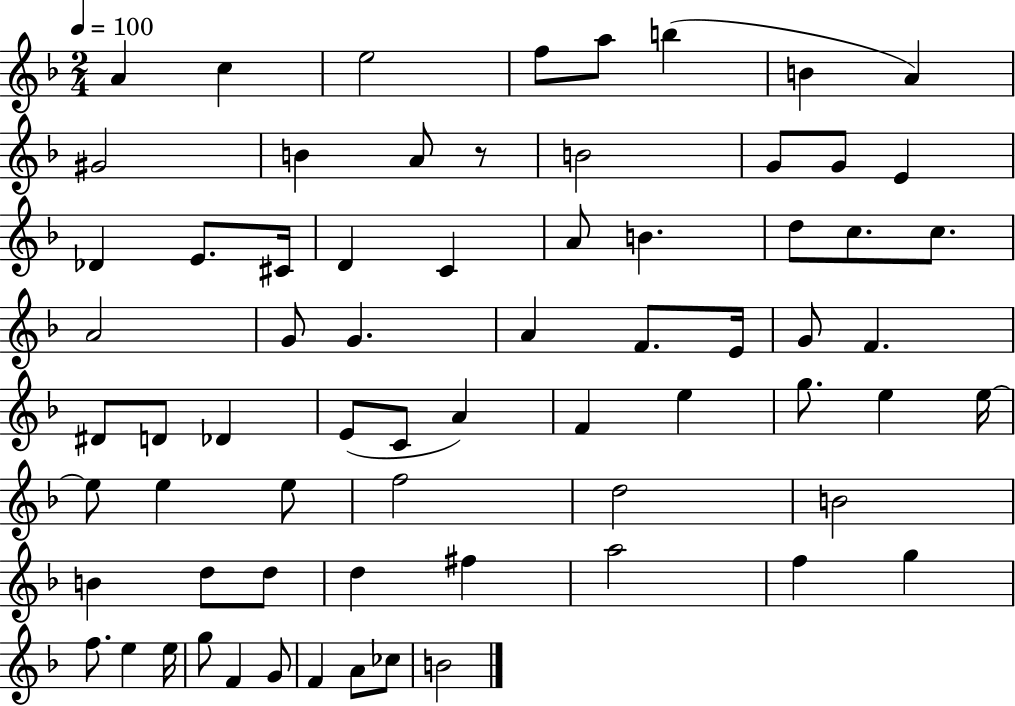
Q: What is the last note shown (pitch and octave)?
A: B4